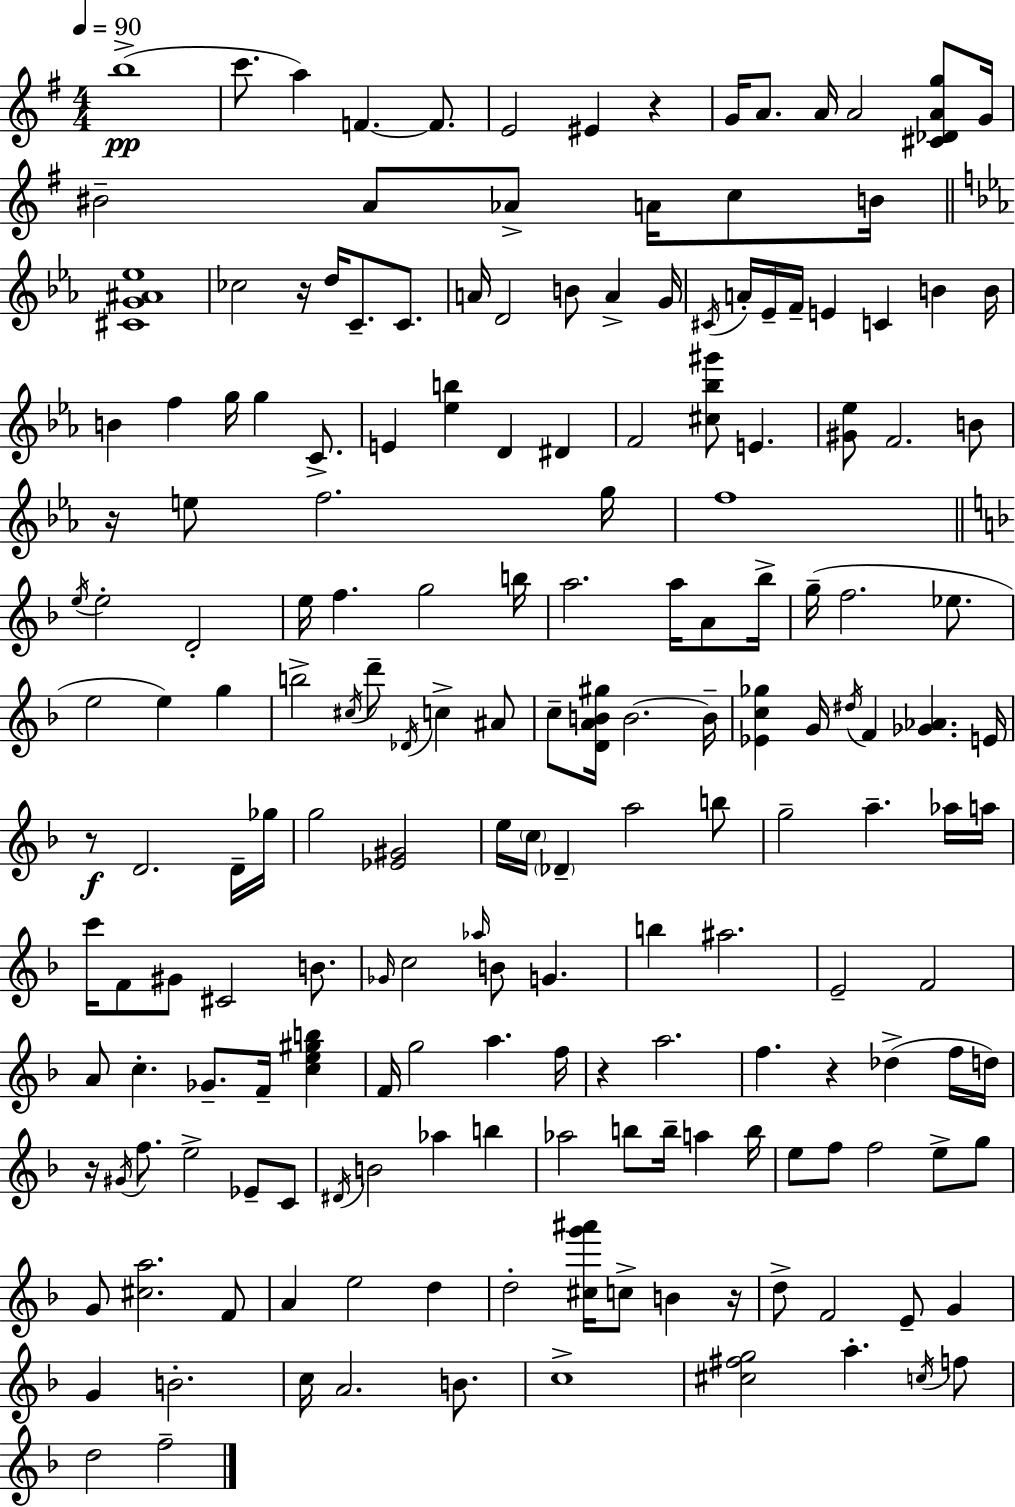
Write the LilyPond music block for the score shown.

{
  \clef treble
  \numericTimeSignature
  \time 4/4
  \key e \minor
  \tempo 4 = 90
  b''1->(\pp | c'''8. a''4) f'4.~ f'8. | e'2 eis'4 r4 | g'16 a'8. a'16 a'2 <cis' des' a' g''>8 g'16 | \break bis'2-- a'8 aes'8-> a'16 c''8 b'16 | \bar "||" \break \key ees \major <cis' g' ais' ees''>1 | ces''2 r16 d''16 c'8.-- c'8. | a'16 d'2 b'8 a'4-> g'16 | \acciaccatura { cis'16 } a'16-. ees'16-- f'16-- e'4 c'4 b'4 b'16 | \break b'4 f''4 g''16 g''4 c'8.-> | e'4 <ees'' b''>4 d'4 dis'4 | f'2 <cis'' bes'' gis'''>8 e'4. | <gis' ees''>8 f'2. b'8 | \break r16 e''8 f''2. g''16 | f''1 | \bar "||" \break \key d \minor \acciaccatura { e''16 } e''2-. d'2-. | e''16 f''4. g''2 b''16 | a''2. a''16 a'8 bes''16-> | g''16--( f''2. ees''8. | \break e''2 e''4) g''4 | b''2-> \acciaccatura { cis''16 } d'''8-- \acciaccatura { des'16 } c''4-> ais'8 | c''8-- <d' a' b' gis''>16 b'2.~ b'16-- | <ees' c'' ges''>4 g'16 \acciaccatura { dis''16 } f'4 <ges' aes'>4. e'16 | \break r8\f d'2. d'16-- ges''16 | g''2 <ees' gis'>2 | e''16 \parenthesize c''16 \parenthesize des'4-- a''2 b''8 | g''2-- a''4.-- aes''16 a''16 | \break c'''16 f'8 gis'8 cis'2 b'8. | \grace { ges'16 } c''2 \grace { aes''16 } b'8 g'4. | b''4 ais''2. | e'2-- f'2 | \break a'8 c''4.-. ges'8.-- f'16-- <c'' e'' gis'' b''>4 | f'16 g''2 a''4. f''16 | r4 a''2. | f''4. r4 des''4->( f''16 d''16) | \break r16 \acciaccatura { gis'16 } f''8. e''2-> ees'8-- c'8 | \acciaccatura { dis'16 } b'2 aes''4 b''4 | aes''2 b''8 b''16-- a''4 b''16 | e''8 f''8 f''2 e''8-> g''8 | \break g'8 <cis'' a''>2. f'8 | a'4 e''2 d''4 | d''2-. <cis'' g''' ais'''>16 c''8-> b'4 r16 | d''8-> f'2 e'8-- g'4 | \break g'4 b'2.-. | c''16 a'2. b'8. | c''1-> | <cis'' fis'' g''>2 a''4.-. \acciaccatura { c''16 } f''8 | \break d''2 f''2-- | \bar "|."
}